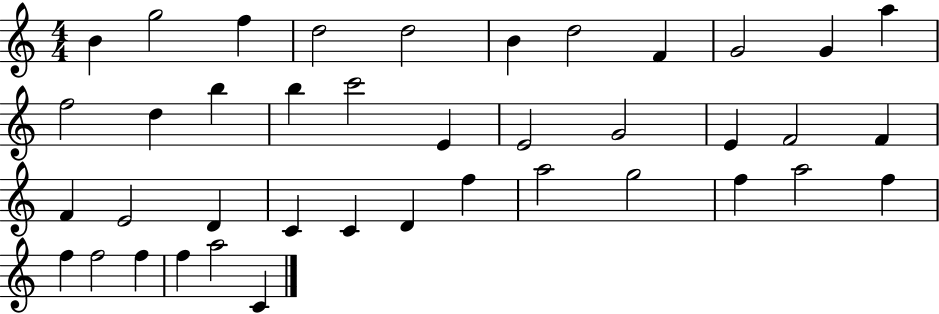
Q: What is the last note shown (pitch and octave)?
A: C4